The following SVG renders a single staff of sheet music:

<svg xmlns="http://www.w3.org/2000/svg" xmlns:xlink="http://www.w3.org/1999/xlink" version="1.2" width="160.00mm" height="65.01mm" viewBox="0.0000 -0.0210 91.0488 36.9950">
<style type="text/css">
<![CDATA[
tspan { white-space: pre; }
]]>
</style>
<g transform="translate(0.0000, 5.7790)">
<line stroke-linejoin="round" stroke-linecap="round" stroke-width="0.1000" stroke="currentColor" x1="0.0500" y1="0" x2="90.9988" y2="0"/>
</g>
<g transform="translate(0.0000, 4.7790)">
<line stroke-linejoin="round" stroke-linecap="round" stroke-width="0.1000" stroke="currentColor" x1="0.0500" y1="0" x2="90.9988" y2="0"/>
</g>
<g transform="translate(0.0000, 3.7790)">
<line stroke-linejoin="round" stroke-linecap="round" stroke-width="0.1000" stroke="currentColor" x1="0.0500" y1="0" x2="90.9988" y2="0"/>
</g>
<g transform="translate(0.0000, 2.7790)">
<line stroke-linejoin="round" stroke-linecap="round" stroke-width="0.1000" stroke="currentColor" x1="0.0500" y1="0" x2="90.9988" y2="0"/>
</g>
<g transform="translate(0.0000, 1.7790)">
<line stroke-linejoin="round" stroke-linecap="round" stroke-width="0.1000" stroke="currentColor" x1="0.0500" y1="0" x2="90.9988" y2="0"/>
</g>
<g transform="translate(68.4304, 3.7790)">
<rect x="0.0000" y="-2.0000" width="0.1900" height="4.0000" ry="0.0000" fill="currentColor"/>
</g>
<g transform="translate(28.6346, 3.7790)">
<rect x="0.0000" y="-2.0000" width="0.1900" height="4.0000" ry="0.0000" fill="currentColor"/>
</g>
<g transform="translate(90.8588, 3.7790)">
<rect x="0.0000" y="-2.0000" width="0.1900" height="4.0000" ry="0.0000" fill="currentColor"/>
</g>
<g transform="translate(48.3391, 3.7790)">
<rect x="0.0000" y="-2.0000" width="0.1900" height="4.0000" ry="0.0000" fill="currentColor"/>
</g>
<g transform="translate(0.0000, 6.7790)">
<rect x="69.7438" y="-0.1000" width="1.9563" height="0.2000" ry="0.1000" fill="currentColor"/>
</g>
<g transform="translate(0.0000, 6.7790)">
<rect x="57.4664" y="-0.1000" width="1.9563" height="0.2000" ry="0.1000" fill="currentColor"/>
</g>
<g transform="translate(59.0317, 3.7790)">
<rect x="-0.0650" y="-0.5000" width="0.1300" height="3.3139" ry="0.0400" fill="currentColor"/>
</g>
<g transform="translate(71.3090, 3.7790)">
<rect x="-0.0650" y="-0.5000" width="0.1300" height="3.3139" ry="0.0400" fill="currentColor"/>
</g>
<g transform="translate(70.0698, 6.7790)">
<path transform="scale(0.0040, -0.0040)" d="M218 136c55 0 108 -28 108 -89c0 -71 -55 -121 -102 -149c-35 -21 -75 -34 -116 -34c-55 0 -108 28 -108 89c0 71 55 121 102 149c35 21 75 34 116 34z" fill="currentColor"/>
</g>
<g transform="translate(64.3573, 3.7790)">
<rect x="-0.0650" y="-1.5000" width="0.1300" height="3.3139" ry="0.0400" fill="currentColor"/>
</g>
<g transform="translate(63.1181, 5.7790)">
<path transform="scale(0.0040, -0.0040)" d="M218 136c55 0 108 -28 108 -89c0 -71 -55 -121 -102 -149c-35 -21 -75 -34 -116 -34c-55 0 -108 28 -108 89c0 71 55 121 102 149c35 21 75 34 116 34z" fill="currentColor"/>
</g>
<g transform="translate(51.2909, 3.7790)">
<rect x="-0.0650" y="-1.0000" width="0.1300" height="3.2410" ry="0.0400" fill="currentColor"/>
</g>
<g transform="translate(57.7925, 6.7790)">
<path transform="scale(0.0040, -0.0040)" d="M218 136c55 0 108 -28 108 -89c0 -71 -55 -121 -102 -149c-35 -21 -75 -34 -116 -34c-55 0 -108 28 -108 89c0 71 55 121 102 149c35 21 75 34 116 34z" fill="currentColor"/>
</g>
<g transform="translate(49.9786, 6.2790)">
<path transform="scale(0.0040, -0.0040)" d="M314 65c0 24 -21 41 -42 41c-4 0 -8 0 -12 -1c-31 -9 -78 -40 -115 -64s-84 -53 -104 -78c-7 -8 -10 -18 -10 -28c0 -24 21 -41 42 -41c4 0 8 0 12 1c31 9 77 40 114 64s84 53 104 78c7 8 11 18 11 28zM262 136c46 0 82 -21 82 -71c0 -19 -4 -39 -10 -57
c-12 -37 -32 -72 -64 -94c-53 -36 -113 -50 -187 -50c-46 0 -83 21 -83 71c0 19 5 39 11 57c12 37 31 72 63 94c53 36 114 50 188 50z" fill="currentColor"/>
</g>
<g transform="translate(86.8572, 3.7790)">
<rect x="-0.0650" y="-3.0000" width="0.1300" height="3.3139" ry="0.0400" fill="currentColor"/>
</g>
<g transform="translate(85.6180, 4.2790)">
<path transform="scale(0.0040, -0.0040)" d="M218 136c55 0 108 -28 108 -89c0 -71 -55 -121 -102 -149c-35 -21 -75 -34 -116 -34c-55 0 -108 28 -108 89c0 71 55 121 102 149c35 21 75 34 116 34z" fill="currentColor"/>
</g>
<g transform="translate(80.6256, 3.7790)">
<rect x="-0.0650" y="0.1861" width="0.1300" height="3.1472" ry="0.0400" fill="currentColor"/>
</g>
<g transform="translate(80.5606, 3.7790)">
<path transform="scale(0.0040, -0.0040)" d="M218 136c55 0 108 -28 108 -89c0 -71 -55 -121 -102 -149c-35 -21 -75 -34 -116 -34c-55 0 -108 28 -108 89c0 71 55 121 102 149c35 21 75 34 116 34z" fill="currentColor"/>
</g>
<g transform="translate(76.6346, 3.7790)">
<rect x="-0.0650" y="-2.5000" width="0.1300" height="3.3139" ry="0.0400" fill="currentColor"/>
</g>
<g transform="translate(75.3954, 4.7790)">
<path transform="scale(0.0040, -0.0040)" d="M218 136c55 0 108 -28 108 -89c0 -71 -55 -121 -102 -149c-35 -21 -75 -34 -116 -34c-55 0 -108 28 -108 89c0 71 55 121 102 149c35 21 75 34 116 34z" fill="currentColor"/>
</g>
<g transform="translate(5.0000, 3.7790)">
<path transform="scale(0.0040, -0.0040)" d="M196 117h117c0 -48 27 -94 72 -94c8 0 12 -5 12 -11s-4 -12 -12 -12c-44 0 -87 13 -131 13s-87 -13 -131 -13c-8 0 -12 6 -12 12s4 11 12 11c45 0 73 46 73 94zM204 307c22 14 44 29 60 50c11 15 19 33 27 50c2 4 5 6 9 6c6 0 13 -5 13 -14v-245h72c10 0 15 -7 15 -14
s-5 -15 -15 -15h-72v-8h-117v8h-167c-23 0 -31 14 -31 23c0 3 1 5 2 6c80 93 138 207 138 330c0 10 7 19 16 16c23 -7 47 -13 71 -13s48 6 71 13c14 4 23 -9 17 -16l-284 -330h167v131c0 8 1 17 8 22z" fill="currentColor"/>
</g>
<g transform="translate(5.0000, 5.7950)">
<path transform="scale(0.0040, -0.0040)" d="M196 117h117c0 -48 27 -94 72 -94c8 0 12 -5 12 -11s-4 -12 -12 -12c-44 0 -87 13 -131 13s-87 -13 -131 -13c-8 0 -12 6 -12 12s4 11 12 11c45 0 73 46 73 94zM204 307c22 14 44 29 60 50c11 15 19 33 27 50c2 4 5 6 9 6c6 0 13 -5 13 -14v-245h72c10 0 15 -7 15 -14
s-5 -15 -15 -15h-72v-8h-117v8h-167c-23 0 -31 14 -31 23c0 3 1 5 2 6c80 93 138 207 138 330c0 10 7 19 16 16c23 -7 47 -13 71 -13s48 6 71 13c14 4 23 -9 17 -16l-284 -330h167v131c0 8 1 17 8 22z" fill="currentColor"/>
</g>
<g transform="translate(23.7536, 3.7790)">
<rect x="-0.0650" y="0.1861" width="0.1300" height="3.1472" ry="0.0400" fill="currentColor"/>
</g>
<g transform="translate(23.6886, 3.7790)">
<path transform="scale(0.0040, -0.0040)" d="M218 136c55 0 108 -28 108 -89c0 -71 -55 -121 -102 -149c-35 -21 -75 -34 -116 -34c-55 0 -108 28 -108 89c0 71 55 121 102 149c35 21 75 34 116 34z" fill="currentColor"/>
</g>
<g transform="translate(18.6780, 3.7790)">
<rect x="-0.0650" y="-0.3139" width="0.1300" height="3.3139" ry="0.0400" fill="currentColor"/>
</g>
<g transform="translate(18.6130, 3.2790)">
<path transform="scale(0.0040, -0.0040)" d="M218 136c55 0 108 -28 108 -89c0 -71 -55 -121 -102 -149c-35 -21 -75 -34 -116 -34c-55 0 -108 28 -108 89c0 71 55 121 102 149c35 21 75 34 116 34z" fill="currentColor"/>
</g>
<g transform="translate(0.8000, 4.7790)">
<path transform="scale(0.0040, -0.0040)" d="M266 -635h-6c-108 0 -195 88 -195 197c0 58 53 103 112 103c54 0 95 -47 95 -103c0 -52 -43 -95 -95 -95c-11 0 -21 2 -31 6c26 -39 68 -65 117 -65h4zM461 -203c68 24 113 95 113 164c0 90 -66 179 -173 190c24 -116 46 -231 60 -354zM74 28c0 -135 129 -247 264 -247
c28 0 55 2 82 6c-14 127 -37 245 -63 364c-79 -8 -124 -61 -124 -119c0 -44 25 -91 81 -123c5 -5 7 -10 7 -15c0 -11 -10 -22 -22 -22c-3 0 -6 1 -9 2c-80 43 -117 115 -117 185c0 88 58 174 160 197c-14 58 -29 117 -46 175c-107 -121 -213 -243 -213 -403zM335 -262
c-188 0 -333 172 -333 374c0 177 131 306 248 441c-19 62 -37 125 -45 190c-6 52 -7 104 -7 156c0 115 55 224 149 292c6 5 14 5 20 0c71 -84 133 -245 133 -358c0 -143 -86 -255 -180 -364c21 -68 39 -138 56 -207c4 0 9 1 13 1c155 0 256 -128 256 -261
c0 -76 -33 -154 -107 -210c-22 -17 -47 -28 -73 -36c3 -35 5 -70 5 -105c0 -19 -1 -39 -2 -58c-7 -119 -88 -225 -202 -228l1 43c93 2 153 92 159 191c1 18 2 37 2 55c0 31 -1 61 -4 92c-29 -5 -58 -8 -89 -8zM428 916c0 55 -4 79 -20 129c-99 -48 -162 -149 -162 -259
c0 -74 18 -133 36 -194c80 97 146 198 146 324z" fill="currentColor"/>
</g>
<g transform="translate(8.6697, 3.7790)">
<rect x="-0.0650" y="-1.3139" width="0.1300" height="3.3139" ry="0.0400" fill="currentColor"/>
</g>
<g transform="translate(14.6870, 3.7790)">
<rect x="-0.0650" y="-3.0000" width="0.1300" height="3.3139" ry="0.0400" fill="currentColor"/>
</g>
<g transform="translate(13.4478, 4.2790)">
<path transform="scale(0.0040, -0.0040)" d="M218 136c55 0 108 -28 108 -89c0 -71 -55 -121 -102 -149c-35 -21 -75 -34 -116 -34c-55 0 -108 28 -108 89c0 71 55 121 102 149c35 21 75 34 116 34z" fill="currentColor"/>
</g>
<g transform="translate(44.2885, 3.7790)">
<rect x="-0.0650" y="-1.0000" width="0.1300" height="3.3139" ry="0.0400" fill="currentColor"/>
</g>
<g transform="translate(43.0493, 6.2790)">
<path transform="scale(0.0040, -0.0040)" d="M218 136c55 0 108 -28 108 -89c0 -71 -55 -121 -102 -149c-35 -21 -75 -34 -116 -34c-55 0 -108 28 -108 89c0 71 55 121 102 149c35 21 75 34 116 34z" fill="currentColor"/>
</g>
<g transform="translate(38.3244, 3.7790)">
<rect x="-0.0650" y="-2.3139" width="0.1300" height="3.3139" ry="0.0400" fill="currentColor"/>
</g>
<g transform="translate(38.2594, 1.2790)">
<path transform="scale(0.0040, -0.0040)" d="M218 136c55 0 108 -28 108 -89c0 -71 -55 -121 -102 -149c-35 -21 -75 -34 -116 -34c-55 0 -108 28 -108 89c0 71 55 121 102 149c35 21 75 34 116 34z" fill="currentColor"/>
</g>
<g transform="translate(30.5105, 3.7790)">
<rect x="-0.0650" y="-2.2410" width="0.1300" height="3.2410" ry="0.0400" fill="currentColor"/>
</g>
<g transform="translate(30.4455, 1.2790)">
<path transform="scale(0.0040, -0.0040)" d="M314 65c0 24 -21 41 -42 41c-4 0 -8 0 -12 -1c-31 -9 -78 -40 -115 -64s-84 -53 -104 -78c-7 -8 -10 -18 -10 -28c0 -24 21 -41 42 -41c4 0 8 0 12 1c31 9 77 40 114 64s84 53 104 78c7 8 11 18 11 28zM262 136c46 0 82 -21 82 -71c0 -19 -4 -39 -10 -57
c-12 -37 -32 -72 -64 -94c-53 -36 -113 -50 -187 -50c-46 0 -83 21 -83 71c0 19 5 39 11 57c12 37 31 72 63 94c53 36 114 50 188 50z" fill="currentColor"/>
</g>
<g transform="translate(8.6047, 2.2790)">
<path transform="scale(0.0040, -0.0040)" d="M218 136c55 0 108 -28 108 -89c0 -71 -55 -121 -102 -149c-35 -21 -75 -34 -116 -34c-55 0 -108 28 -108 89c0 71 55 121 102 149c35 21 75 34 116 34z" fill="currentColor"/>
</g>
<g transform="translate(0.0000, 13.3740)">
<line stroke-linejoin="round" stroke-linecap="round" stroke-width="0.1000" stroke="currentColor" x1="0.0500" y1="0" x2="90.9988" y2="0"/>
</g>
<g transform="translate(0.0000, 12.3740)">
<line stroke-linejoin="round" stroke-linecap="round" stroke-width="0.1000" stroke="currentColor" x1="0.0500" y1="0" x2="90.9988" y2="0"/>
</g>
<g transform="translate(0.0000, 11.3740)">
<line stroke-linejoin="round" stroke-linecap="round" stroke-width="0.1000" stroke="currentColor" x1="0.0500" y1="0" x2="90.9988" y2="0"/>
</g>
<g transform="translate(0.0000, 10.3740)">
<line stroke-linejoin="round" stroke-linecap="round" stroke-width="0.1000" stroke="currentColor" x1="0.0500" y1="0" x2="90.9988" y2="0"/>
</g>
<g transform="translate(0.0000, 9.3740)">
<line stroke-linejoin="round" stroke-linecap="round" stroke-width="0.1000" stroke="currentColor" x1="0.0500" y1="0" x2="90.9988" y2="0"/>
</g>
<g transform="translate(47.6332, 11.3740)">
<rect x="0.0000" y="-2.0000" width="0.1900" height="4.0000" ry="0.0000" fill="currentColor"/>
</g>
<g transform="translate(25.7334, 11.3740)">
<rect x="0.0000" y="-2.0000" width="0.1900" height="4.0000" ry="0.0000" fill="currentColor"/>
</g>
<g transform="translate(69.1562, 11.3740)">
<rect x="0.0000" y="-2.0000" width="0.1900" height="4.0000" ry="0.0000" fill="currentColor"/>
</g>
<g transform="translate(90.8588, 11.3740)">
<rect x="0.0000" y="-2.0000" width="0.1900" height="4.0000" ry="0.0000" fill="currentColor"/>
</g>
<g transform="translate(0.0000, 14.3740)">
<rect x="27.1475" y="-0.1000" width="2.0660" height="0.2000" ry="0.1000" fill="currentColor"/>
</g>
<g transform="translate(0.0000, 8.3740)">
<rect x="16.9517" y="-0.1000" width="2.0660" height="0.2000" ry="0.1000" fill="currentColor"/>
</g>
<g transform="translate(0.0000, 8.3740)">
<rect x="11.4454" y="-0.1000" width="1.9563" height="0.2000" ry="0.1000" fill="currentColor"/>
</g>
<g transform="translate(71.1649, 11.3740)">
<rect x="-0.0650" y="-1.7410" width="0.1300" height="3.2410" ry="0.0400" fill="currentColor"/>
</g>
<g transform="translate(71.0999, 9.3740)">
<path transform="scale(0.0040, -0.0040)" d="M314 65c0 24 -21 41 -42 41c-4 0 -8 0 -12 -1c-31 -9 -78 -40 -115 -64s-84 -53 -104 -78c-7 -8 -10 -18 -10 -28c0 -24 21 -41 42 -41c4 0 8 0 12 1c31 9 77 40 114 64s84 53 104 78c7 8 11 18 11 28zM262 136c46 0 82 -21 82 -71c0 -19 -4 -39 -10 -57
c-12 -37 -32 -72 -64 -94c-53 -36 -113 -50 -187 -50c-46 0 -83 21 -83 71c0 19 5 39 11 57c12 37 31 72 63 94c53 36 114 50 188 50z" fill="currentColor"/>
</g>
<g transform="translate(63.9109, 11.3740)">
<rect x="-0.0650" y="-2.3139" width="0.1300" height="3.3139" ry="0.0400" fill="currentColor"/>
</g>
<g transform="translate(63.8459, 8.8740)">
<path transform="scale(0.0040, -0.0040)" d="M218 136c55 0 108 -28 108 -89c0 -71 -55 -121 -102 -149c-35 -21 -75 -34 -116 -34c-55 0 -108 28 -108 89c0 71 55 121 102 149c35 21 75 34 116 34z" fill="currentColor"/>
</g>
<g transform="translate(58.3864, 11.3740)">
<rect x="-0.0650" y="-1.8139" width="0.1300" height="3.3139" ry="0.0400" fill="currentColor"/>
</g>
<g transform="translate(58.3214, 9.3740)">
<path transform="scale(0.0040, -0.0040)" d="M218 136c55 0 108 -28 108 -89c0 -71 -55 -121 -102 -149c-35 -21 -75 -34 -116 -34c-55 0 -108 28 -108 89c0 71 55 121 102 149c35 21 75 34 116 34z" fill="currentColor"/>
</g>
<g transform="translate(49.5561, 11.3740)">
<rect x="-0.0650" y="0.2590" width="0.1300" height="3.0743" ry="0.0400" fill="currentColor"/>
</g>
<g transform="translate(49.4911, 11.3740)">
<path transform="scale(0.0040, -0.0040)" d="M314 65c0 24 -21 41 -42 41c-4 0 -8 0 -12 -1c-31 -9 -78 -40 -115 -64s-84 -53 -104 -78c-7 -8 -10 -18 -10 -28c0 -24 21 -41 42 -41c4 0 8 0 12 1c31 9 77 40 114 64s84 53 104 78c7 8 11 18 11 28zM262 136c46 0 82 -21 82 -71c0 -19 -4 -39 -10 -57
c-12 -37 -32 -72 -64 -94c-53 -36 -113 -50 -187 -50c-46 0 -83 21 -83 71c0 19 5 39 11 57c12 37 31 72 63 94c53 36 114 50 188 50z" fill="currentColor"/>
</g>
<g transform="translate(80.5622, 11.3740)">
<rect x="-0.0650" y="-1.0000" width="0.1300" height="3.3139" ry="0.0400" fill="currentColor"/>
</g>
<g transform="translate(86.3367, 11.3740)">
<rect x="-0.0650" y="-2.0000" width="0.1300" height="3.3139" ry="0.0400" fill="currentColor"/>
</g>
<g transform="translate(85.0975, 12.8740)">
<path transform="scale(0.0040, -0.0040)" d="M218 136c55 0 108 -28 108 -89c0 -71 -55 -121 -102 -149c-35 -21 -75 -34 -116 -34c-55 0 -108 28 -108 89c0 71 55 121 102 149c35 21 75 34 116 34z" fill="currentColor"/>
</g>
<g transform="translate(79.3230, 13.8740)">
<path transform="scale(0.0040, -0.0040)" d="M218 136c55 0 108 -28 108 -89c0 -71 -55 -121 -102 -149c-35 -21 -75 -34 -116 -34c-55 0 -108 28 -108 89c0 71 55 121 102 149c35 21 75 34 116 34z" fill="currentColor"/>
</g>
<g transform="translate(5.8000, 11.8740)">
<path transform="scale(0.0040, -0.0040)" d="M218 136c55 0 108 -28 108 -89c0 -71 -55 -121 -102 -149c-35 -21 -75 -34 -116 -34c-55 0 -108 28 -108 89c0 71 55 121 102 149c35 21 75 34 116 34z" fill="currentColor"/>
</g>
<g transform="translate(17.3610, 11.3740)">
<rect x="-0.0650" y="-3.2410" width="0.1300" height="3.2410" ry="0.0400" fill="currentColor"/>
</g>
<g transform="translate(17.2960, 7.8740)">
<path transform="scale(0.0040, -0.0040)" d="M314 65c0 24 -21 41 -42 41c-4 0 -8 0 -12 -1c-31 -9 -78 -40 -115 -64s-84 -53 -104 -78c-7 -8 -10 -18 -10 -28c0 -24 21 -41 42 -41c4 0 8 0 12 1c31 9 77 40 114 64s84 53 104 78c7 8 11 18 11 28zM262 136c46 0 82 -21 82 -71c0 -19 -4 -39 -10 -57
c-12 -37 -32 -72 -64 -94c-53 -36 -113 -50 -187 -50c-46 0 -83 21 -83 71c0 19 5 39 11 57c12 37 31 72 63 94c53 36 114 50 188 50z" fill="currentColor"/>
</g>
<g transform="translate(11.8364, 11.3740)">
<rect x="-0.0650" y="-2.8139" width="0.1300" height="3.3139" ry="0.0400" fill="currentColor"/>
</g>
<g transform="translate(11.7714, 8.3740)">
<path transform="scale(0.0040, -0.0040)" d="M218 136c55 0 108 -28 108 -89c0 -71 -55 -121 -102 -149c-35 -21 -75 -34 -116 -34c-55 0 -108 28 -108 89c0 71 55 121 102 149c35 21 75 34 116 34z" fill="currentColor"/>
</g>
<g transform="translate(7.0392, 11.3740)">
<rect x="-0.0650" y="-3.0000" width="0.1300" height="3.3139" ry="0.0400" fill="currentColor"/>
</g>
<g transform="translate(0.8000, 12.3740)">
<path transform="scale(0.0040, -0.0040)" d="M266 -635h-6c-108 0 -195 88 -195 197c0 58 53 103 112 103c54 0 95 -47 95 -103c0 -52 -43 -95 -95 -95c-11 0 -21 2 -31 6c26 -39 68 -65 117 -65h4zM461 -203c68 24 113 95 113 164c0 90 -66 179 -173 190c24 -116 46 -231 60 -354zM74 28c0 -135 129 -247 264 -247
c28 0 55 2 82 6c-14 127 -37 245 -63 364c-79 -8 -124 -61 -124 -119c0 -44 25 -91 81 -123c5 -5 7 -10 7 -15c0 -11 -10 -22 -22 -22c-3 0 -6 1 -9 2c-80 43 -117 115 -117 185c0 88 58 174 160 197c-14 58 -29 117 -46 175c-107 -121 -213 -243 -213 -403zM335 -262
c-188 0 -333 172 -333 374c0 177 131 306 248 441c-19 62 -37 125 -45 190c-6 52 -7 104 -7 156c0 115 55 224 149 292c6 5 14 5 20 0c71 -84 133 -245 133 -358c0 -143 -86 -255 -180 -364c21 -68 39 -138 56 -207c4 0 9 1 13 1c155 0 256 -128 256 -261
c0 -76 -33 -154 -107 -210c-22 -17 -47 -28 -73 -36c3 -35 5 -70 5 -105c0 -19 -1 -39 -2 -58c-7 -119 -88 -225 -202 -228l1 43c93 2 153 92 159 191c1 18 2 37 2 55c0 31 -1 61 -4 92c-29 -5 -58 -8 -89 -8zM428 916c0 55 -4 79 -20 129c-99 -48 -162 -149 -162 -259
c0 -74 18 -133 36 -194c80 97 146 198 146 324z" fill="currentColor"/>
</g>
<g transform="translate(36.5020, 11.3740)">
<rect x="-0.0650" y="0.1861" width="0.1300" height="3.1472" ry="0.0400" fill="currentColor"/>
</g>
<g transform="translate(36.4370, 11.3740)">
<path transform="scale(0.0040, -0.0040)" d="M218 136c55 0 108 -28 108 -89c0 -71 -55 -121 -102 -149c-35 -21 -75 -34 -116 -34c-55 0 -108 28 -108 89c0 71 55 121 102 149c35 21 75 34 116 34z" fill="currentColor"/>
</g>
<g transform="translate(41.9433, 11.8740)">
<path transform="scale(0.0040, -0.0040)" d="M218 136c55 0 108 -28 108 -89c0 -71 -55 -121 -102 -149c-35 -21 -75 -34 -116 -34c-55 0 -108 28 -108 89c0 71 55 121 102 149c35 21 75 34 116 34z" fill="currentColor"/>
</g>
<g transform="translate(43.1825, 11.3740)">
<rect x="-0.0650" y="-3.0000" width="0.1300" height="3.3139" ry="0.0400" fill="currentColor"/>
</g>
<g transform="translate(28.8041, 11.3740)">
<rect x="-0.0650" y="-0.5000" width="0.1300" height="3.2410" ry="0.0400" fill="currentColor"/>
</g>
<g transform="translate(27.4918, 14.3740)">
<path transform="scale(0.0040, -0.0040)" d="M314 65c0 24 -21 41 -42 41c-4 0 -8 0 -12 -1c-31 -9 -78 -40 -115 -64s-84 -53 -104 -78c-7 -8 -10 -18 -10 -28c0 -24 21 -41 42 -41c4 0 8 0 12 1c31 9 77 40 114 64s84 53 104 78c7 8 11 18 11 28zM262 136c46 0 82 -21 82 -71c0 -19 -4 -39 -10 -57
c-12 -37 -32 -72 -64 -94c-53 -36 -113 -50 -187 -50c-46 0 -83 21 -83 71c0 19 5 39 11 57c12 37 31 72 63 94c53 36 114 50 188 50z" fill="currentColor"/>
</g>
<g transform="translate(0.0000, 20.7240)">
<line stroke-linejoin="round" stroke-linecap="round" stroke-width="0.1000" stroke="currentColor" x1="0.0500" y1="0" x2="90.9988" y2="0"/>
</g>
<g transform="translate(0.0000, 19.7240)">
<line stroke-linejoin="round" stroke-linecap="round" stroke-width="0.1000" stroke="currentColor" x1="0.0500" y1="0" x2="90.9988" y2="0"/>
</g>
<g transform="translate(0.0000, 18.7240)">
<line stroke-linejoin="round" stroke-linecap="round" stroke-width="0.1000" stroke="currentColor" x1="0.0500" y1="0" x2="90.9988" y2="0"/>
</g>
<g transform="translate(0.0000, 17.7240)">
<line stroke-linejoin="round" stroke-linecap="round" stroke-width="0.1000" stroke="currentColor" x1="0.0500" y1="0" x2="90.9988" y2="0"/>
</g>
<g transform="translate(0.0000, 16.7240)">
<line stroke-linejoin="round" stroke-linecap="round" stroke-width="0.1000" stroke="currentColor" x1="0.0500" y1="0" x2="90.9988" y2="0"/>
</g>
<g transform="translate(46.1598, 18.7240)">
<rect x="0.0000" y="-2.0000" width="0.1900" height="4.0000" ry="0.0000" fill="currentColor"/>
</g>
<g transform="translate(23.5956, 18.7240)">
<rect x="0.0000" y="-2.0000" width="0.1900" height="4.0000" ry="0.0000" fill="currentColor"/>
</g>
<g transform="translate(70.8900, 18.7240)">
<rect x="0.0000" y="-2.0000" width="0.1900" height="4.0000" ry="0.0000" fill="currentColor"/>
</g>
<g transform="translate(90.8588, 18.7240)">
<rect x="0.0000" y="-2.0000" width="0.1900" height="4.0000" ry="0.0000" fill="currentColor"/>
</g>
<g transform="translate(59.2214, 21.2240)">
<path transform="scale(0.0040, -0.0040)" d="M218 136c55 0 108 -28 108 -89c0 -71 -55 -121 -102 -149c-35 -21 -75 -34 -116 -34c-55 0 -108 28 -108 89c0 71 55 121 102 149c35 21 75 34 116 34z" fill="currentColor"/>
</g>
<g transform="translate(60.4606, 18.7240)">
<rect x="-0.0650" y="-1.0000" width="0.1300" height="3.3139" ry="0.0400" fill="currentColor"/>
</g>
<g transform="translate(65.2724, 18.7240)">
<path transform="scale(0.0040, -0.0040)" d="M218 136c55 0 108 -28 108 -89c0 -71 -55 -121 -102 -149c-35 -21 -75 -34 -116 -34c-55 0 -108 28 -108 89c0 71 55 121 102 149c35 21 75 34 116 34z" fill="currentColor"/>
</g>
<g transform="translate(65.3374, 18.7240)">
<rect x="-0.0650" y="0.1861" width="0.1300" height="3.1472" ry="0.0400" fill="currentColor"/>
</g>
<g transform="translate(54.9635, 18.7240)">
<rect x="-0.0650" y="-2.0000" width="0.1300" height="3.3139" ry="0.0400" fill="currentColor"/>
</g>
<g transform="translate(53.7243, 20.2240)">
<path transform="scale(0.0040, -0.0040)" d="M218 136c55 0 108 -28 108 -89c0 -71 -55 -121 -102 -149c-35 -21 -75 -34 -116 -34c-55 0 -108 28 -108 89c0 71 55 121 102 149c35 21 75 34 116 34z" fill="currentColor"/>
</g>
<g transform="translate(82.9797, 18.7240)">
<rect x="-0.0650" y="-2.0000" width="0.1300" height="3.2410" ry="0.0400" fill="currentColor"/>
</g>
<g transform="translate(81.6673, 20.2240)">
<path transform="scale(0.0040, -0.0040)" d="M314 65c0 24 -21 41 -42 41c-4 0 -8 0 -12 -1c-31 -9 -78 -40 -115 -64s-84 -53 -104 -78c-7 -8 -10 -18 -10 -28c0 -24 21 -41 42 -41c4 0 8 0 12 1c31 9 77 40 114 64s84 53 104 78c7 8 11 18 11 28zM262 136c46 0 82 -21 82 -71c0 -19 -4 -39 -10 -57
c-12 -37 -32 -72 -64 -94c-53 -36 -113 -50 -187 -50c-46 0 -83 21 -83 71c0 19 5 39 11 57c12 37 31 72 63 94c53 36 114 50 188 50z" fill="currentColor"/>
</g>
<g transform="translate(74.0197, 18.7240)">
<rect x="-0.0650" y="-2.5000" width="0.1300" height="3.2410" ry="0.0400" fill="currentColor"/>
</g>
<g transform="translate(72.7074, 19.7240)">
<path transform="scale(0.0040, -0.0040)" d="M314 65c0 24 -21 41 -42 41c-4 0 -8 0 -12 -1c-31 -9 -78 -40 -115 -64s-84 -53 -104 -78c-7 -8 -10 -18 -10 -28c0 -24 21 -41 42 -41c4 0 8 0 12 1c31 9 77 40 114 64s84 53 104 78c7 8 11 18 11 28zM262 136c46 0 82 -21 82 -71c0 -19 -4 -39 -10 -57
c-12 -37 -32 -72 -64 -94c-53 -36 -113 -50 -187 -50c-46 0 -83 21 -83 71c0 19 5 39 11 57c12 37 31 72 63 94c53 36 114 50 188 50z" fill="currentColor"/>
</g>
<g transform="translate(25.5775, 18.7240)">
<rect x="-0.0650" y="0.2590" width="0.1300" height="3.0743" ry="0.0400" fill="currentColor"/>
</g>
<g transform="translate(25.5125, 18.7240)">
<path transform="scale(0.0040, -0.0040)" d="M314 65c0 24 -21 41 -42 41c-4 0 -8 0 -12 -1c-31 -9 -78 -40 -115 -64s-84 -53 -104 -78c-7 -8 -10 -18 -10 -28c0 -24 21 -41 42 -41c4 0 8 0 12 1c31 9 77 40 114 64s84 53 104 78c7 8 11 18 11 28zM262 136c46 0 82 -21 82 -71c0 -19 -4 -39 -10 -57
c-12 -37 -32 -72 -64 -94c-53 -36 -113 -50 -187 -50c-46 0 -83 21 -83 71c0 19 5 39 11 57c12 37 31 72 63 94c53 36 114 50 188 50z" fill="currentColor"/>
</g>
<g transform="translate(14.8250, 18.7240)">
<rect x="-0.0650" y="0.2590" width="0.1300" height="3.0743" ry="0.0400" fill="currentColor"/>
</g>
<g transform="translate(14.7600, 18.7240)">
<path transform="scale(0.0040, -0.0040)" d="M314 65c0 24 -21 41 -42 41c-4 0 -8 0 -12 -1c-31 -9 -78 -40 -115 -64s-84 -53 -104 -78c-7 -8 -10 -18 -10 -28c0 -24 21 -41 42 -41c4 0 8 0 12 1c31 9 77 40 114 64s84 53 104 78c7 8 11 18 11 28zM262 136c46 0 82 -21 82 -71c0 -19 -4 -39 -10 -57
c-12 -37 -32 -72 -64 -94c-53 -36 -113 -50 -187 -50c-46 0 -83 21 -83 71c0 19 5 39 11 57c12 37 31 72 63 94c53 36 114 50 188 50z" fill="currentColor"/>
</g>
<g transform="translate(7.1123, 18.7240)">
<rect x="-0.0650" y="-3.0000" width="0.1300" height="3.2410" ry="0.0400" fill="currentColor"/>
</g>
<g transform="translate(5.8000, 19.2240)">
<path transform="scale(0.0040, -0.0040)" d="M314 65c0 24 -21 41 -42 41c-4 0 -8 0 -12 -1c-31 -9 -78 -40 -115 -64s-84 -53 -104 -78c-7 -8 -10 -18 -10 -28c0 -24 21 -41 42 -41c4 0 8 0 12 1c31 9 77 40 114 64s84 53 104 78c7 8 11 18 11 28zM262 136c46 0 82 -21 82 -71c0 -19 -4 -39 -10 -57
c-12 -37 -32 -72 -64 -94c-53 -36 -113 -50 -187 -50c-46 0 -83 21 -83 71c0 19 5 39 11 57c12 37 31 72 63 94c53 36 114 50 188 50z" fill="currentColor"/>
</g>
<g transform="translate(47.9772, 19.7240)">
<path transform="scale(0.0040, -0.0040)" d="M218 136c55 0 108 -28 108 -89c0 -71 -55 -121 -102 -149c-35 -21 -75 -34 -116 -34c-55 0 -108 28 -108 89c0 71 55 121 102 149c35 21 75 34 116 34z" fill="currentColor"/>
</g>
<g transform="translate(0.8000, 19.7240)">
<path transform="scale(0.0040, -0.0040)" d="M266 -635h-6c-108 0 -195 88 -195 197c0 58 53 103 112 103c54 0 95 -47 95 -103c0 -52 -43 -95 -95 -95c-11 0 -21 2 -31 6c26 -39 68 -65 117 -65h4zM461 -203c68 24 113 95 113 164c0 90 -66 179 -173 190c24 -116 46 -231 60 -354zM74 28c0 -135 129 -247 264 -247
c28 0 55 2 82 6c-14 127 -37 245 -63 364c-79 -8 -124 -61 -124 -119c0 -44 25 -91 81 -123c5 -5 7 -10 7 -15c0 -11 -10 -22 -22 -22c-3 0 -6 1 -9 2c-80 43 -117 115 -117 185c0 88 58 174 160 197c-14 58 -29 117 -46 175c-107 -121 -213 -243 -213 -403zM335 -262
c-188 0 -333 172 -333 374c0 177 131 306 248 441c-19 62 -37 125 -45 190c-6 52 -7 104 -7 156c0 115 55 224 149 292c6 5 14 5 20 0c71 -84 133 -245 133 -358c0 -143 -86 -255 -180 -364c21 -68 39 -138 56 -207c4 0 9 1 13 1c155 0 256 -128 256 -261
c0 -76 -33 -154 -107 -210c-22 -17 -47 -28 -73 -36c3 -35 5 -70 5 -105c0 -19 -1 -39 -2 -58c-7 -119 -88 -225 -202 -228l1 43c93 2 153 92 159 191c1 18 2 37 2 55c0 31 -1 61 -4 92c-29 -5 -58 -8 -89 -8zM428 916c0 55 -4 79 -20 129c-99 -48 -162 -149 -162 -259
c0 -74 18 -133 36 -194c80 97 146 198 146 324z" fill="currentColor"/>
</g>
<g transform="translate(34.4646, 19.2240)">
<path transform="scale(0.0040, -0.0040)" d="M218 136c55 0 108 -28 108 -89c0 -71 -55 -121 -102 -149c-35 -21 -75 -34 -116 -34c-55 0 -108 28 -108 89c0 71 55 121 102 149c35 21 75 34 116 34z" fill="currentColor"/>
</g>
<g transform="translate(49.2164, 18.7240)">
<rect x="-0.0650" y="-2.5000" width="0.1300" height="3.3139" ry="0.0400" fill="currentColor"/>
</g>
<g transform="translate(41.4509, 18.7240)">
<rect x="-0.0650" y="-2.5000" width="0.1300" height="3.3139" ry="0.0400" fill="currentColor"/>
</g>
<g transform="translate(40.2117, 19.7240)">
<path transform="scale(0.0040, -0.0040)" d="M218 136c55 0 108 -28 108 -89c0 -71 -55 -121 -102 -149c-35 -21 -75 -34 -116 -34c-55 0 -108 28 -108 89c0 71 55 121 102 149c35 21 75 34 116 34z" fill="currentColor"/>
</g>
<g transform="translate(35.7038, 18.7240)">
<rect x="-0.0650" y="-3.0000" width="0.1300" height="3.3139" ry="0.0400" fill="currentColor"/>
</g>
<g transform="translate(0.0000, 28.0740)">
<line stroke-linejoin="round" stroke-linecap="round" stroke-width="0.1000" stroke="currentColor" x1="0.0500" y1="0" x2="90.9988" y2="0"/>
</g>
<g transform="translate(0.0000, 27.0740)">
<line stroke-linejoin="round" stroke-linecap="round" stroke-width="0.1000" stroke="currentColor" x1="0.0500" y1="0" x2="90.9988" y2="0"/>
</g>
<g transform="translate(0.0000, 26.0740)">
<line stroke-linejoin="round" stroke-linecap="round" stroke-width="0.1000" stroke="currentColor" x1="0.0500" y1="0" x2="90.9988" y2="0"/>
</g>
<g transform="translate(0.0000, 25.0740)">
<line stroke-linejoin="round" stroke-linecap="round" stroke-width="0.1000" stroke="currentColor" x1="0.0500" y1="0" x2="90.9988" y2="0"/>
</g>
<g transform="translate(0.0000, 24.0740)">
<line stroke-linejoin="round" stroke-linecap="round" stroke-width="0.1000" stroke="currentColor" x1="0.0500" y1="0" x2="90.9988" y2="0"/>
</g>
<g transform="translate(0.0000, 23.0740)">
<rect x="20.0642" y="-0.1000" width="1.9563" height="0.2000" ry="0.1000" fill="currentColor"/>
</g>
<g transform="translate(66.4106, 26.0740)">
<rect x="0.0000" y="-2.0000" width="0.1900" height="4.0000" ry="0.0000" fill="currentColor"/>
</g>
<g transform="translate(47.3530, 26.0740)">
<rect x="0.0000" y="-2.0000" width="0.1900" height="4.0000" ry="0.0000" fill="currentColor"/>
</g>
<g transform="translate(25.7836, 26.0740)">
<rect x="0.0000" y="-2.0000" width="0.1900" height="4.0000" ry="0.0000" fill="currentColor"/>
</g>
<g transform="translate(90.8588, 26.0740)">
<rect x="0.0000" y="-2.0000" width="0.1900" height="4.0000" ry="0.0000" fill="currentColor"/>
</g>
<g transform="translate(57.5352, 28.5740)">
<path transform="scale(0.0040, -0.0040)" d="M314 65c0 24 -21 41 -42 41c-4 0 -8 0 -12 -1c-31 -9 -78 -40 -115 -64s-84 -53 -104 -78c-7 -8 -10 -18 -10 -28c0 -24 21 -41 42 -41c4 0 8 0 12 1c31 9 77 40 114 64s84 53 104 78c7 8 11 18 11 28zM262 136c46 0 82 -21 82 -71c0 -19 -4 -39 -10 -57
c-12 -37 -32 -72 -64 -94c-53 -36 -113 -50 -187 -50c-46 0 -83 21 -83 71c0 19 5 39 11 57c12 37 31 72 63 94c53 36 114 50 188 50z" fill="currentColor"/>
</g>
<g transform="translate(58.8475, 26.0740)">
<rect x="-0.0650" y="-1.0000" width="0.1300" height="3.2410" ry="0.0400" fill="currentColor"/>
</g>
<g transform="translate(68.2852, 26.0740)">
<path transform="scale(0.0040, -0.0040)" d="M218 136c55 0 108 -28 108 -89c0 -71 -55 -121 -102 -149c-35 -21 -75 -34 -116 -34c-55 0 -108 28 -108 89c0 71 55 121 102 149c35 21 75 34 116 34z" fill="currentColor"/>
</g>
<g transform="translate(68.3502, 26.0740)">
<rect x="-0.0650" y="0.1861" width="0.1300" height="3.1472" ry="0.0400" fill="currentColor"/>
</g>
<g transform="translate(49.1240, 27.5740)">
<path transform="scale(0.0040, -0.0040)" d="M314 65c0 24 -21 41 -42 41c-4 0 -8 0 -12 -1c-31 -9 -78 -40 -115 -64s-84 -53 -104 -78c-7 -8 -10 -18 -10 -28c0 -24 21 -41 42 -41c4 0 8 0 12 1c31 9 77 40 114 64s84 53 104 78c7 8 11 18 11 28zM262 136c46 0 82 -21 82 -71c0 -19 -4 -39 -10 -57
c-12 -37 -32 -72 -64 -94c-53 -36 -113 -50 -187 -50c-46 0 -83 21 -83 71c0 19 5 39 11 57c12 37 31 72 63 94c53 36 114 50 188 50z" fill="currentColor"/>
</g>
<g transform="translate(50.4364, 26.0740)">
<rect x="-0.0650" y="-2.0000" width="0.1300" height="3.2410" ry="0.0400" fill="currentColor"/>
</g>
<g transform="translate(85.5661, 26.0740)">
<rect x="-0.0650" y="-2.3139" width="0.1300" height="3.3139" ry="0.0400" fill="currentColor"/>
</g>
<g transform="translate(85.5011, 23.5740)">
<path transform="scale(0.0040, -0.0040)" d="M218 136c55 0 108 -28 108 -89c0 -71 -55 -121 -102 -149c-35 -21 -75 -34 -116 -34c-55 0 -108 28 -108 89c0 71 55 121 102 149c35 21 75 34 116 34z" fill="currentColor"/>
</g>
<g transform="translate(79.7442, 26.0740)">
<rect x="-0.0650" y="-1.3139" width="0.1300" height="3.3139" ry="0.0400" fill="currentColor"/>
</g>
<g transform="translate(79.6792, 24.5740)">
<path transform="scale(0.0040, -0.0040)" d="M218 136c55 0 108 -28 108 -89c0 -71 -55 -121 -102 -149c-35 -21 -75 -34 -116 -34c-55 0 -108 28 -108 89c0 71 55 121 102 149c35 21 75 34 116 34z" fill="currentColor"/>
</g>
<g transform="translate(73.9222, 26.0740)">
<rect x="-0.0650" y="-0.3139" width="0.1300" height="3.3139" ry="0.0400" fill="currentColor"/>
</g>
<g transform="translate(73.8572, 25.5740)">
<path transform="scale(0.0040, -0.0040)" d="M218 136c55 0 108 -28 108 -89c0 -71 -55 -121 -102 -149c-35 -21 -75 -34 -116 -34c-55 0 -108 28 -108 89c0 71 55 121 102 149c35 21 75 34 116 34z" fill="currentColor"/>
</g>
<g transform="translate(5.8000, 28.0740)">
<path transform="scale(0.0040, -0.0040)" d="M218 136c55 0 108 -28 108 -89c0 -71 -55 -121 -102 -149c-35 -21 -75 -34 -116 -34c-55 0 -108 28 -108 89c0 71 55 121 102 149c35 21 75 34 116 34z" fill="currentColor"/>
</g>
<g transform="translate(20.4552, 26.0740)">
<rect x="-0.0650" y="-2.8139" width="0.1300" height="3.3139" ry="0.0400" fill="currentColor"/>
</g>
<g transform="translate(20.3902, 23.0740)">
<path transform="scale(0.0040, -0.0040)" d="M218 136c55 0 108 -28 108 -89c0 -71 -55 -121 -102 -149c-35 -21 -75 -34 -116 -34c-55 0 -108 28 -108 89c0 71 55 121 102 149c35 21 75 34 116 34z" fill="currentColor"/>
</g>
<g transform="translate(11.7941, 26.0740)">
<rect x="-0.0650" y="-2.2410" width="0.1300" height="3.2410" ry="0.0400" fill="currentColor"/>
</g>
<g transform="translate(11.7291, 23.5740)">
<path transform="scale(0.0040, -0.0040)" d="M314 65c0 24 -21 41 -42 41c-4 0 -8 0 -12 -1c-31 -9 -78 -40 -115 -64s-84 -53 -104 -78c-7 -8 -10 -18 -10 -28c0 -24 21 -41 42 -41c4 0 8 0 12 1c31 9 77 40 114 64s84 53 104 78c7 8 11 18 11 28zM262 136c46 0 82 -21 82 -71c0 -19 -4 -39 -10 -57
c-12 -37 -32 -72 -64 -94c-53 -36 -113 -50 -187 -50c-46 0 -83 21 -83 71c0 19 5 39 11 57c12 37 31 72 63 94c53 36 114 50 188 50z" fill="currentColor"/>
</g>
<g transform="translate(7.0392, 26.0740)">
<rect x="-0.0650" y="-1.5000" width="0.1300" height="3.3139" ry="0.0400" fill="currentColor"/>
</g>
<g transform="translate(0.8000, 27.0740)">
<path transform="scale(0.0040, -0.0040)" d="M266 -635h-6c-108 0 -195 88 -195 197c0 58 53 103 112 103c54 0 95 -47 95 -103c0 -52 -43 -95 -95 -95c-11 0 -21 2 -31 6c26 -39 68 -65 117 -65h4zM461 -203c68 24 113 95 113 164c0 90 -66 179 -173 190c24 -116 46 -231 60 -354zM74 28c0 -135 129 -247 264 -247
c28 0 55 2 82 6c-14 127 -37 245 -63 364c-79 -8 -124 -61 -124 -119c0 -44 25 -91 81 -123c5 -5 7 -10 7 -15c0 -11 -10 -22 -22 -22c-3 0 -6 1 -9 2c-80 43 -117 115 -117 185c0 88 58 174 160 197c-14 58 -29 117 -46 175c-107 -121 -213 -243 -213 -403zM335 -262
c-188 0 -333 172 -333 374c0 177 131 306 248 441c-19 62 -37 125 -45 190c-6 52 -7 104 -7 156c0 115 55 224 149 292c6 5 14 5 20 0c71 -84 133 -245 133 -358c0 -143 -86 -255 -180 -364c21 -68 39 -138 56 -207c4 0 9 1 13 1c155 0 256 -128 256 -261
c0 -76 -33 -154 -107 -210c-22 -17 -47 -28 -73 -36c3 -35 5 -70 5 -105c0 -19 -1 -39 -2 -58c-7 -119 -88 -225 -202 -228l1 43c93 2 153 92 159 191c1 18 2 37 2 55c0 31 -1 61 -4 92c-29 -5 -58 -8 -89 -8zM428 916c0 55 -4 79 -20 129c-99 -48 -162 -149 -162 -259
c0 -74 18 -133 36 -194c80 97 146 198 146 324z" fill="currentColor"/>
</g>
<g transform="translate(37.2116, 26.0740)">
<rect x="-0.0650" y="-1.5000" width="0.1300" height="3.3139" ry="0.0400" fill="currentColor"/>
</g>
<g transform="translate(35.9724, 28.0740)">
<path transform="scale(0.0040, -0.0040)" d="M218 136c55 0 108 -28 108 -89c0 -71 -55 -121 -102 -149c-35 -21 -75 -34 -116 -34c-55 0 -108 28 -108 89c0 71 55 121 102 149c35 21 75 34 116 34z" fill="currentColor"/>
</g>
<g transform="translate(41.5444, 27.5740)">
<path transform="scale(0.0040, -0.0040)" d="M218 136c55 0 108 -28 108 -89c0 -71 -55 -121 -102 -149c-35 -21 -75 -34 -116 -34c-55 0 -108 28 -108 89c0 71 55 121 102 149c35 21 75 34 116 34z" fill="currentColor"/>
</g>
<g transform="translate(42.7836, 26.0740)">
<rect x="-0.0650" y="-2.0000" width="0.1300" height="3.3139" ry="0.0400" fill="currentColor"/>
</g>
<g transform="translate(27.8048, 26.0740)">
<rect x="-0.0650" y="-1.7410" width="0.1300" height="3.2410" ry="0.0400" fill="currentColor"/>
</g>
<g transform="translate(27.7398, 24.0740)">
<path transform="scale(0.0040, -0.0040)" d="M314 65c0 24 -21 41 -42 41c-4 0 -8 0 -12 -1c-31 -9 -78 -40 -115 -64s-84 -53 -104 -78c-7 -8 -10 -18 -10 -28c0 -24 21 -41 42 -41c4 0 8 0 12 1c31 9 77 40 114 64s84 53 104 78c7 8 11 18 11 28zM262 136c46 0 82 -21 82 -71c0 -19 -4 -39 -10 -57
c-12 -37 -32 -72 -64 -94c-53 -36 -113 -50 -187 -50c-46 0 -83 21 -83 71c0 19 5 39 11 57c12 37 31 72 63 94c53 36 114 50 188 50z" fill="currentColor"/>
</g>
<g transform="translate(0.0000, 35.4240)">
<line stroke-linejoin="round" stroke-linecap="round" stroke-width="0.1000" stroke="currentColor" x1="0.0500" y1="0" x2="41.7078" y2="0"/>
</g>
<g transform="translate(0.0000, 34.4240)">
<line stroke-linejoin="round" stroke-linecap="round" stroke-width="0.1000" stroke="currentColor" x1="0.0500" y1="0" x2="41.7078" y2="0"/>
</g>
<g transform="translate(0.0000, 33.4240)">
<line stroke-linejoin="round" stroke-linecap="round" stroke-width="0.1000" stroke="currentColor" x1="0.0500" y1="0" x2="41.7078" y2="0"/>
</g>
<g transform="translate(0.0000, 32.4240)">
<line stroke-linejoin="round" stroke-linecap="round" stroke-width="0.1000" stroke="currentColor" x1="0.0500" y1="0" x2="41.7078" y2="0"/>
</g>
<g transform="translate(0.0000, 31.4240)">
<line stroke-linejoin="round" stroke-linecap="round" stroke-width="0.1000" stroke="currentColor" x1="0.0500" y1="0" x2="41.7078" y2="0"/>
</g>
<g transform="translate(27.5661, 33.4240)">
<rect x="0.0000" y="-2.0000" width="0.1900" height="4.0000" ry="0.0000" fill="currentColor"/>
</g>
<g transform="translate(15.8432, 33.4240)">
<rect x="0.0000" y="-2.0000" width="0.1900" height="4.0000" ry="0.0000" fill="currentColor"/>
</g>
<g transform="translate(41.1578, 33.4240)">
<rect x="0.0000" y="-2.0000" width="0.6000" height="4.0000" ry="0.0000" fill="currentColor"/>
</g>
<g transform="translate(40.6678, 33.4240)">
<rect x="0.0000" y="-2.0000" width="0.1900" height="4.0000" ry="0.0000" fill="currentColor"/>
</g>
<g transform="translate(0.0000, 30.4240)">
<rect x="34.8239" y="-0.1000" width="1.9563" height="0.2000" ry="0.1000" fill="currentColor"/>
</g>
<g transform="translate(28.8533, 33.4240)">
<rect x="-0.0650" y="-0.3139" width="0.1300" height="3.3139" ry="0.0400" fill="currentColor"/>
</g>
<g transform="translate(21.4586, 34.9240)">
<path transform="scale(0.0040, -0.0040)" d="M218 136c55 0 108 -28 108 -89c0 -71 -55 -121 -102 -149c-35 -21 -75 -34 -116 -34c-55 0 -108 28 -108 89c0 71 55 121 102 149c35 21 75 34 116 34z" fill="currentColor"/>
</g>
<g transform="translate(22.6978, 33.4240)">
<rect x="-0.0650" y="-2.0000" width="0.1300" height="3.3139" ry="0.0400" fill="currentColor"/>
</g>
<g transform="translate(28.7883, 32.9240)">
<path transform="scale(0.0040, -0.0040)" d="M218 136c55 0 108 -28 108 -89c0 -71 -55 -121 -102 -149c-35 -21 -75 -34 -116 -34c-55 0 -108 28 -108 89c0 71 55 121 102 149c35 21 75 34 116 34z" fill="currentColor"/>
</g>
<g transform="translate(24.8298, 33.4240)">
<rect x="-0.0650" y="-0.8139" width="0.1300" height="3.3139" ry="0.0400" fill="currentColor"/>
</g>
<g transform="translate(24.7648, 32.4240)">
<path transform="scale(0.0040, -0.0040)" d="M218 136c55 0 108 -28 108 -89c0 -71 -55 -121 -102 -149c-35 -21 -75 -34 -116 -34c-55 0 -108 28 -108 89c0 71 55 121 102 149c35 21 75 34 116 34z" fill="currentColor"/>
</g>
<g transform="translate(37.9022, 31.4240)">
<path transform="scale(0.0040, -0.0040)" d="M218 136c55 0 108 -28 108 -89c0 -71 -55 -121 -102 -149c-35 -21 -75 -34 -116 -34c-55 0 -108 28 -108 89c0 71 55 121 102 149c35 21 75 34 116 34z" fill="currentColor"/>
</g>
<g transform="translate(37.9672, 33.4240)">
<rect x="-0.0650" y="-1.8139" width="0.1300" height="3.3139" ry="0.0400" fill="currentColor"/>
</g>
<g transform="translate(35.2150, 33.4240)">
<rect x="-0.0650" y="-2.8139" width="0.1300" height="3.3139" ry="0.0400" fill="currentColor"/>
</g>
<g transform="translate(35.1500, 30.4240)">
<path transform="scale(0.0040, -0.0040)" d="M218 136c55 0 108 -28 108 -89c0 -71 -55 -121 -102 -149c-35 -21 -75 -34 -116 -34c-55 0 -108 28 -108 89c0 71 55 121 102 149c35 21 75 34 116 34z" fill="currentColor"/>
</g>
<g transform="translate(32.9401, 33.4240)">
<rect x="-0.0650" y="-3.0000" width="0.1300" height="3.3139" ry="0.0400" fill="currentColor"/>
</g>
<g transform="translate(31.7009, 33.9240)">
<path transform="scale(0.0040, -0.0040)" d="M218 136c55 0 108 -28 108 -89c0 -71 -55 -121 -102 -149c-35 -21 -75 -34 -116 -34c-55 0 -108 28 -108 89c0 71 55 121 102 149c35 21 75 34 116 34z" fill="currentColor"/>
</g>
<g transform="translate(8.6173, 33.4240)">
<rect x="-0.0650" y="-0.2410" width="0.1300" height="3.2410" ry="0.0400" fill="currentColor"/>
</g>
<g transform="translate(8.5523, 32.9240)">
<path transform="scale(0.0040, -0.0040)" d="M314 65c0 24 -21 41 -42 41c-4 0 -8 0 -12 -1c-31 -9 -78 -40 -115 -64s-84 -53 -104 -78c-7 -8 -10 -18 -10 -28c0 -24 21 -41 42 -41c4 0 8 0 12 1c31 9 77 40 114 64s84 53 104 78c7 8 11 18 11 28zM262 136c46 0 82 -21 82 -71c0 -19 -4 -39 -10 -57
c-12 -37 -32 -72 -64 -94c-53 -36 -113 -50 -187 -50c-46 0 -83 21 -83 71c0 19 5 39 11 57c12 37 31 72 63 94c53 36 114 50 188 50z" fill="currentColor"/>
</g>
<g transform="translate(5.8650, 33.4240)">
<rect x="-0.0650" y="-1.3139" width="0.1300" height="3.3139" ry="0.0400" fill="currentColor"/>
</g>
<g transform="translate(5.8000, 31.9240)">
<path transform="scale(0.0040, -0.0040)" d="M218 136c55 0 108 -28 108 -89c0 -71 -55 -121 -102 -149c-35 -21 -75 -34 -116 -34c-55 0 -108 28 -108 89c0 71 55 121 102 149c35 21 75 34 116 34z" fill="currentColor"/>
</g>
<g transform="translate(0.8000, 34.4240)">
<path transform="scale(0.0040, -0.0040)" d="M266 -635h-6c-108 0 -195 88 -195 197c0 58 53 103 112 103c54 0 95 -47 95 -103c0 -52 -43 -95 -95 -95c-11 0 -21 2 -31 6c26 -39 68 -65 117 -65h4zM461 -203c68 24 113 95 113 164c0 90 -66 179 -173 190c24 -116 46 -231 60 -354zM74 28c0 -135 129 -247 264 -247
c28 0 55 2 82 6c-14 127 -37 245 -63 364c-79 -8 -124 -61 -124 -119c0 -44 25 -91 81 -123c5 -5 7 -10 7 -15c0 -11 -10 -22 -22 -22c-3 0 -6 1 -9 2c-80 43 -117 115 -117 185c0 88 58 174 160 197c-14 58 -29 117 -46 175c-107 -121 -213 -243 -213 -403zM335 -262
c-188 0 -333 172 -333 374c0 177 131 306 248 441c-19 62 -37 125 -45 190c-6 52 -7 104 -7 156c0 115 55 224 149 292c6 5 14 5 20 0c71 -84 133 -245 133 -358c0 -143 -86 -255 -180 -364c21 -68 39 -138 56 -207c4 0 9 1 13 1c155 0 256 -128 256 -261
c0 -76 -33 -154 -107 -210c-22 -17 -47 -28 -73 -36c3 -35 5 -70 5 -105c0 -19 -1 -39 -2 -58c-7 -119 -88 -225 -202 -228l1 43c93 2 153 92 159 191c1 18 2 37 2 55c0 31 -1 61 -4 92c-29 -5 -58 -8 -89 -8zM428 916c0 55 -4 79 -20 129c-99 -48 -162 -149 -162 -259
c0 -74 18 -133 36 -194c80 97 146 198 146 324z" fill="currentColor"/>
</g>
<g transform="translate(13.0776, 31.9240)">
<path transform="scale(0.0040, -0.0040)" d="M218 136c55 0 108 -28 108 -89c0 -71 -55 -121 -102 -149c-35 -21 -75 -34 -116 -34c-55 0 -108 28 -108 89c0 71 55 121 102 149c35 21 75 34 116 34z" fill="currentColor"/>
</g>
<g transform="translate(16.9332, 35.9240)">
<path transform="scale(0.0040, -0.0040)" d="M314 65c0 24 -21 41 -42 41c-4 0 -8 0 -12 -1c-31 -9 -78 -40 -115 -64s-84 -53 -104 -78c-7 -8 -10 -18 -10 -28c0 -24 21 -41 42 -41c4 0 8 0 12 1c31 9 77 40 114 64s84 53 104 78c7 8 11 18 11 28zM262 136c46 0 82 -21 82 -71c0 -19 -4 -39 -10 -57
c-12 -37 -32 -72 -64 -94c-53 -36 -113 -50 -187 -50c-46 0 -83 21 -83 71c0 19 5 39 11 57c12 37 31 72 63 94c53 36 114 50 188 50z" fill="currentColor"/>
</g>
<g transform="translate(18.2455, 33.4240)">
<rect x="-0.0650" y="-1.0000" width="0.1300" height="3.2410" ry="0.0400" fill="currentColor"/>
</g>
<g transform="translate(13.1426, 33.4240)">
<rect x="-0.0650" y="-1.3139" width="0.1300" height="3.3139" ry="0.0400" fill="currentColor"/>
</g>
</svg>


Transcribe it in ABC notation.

X:1
T:
M:4/4
L:1/8
K:C
e2 A2 c2 B2 | g4 g2 D2 | D4 C2 E2 | C2 G2 B2 A2 |
A2 a2 b4 | C4 B2 A2 | B4 f2 g2 | f4 D2 F2 |
A4 B4 | B4 A2 G2 | G2 F2 D2 B2 | G4 F4 |
E2 g4 a2 | f4 E2 F2 | F4 D4 | B2 c2 e2 g2 |
e2 c4 e2 | D4 F2 d2 | c2 A2 a2 f2 |]